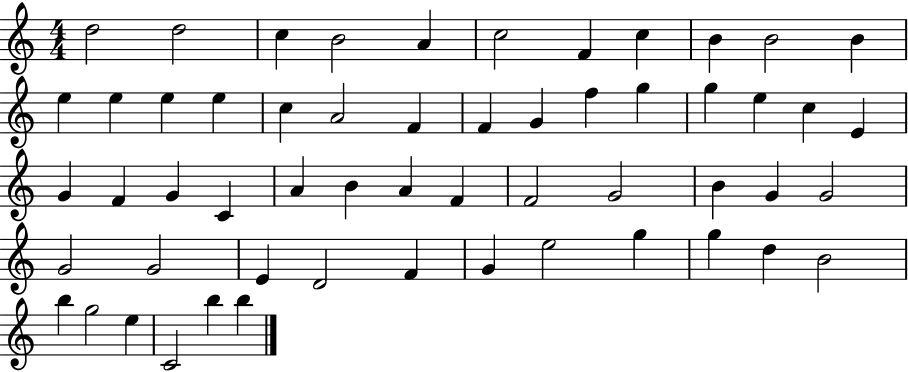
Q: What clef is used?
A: treble